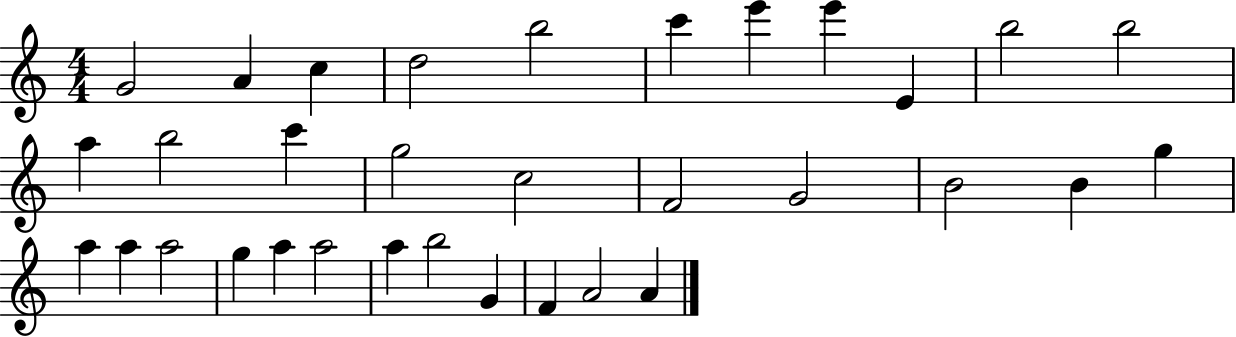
G4/h A4/q C5/q D5/h B5/h C6/q E6/q E6/q E4/q B5/h B5/h A5/q B5/h C6/q G5/h C5/h F4/h G4/h B4/h B4/q G5/q A5/q A5/q A5/h G5/q A5/q A5/h A5/q B5/h G4/q F4/q A4/h A4/q